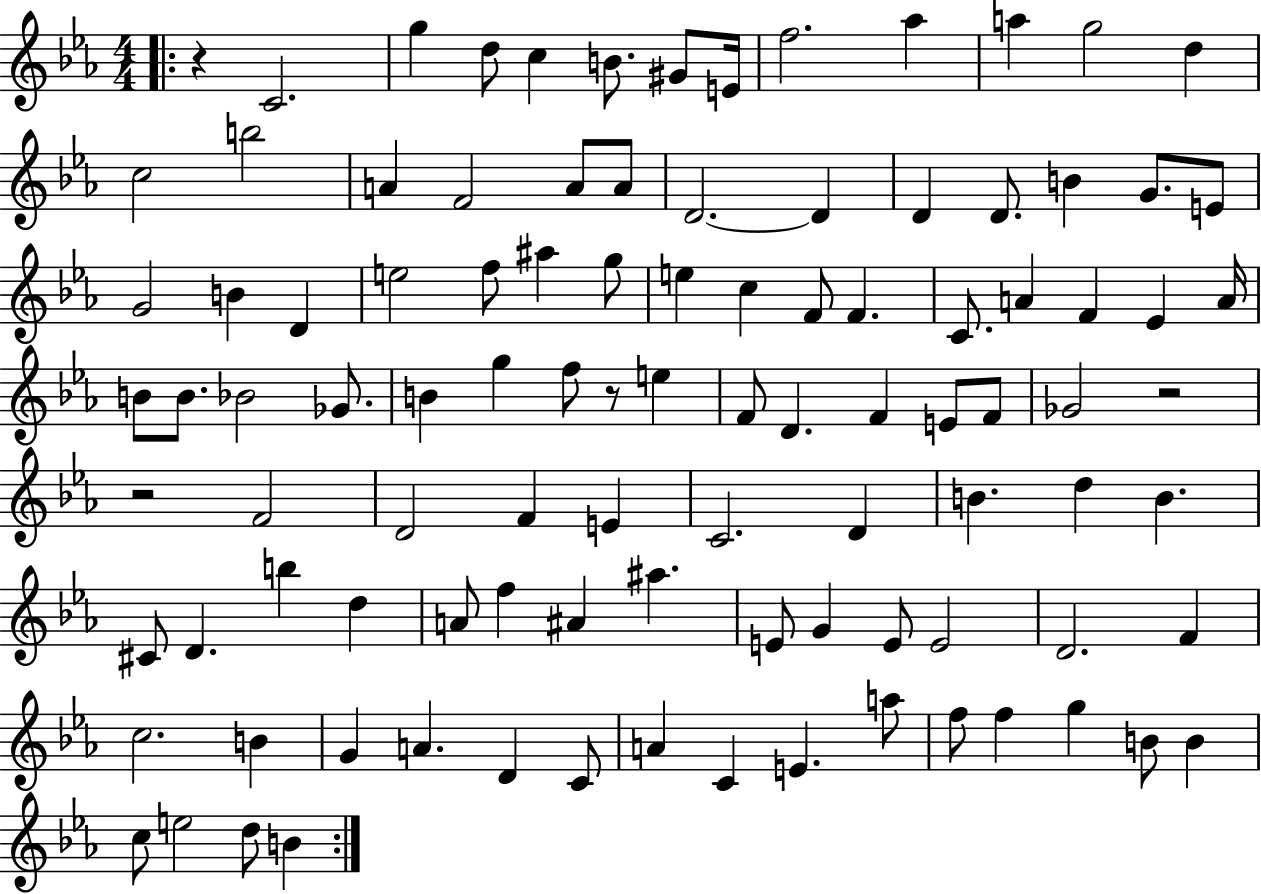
{
  \clef treble
  \numericTimeSignature
  \time 4/4
  \key ees \major
  \repeat volta 2 { \bar ".|:" r4 c'2. | g''4 d''8 c''4 b'8. gis'8 e'16 | f''2. aes''4 | a''4 g''2 d''4 | \break c''2 b''2 | a'4 f'2 a'8 a'8 | d'2.~ d'4 | d'4 d'8. b'4 g'8. e'8 | \break g'2 b'4 d'4 | e''2 f''8 ais''4 g''8 | e''4 c''4 f'8 f'4. | c'8. a'4 f'4 ees'4 a'16 | \break b'8 b'8. bes'2 ges'8. | b'4 g''4 f''8 r8 e''4 | f'8 d'4. f'4 e'8 f'8 | ges'2 r2 | \break r2 f'2 | d'2 f'4 e'4 | c'2. d'4 | b'4. d''4 b'4. | \break cis'8 d'4. b''4 d''4 | a'8 f''4 ais'4 ais''4. | e'8 g'4 e'8 e'2 | d'2. f'4 | \break c''2. b'4 | g'4 a'4. d'4 c'8 | a'4 c'4 e'4. a''8 | f''8 f''4 g''4 b'8 b'4 | \break c''8 e''2 d''8 b'4 | }
}